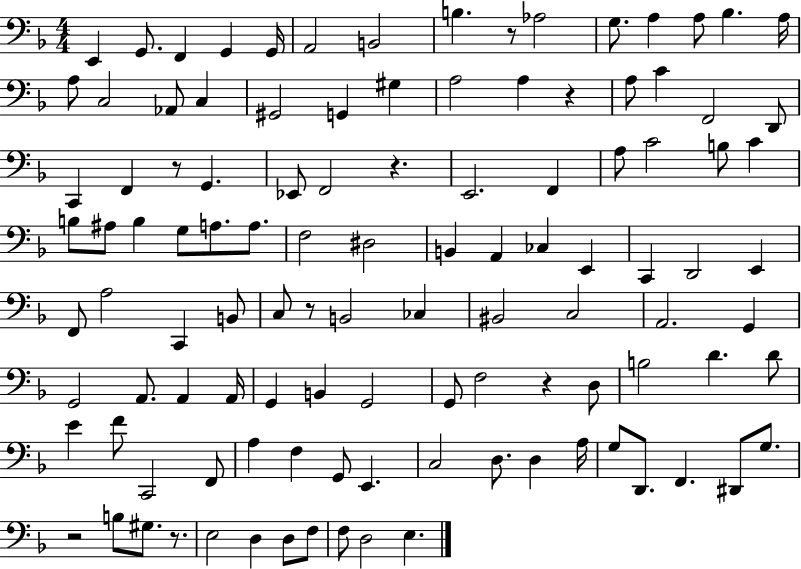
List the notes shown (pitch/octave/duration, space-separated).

E2/q G2/e. F2/q G2/q G2/s A2/h B2/h B3/q. R/e Ab3/h G3/e. A3/q A3/e Bb3/q. A3/s A3/e C3/h Ab2/e C3/q G#2/h G2/q G#3/q A3/h A3/q R/q A3/e C4/q F2/h D2/e C2/q F2/q R/e G2/q. Eb2/e F2/h R/q. E2/h. F2/q A3/e C4/h B3/e C4/q B3/e A#3/e B3/q G3/e A3/e. A3/e. F3/h D#3/h B2/q A2/q Cb3/q E2/q C2/q D2/h E2/q F2/e A3/h C2/q B2/e C3/e R/e B2/h Cb3/q B#2/h C3/h A2/h. G2/q G2/h A2/e. A2/q A2/s G2/q B2/q G2/h G2/e F3/h R/q D3/e B3/h D4/q. D4/e E4/q F4/e C2/h F2/e A3/q F3/q G2/e E2/q. C3/h D3/e. D3/q A3/s G3/e D2/e. F2/q. D#2/e G3/e. R/h B3/e G#3/e. R/e. E3/h D3/q D3/e F3/e F3/e D3/h E3/q.